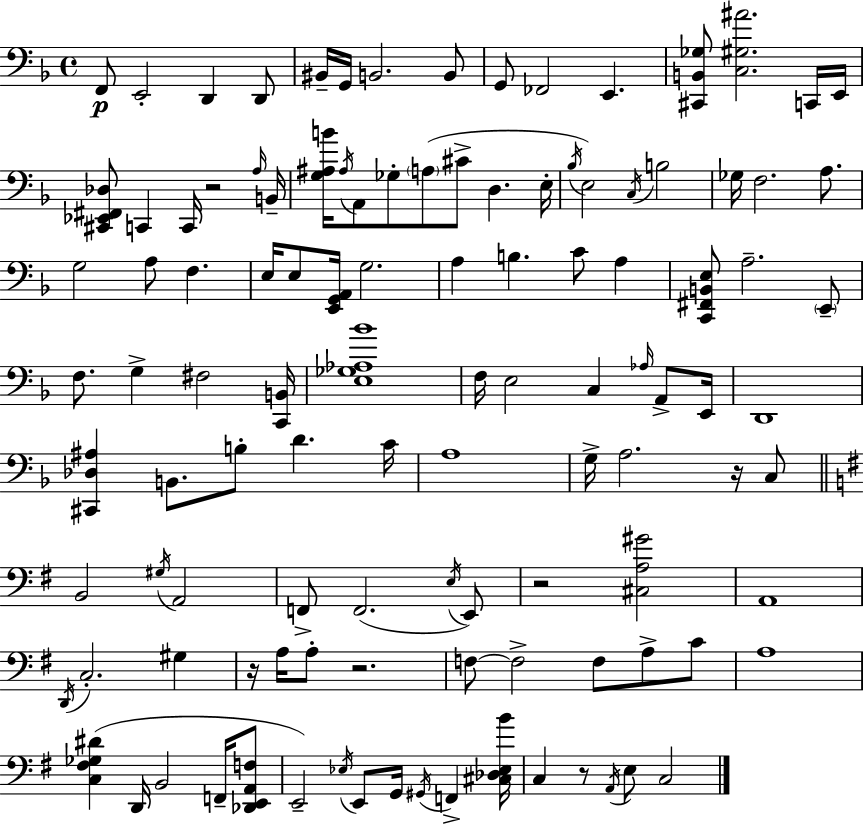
X:1
T:
M:C
L:1/8
K:F clef=bass
!p!F,, .E,,4 D,,2 D,, | !tenuto!^B,,/2 G,,/2 =B,,6 =B,, | G,, _F,,4 E,,3 | [^C,,=B,,_G,] [=C,^G,^A]6 =C,,/2 E,,/2 |
[^C,,_E,,^F,,_D,] =C,,2 =C,,/2 z4 {A,/2} !tenuto!=B,,/2 | [G,^A,=B]/2 {/^A,/2} =A,, ._G, (=A, !accent!^C D,3 .E,/2 | {/B,/2} E,4) {/C,/2} =B,4 | _G,/2 F,6 A,3/2 |
G,4 A, F,3 | E,/2 E, [E,,G,,A,,]/2 G,6 | A,2 =B,3 C A,2 | [C,,^F,,=B,,E,] !tenuto!A,6 !tenuto!E,, |
F,3/2 !accent!G,2 ^F,4 [C,,=B,,]/2 | [E,_G,_A,B]8 | F,/2 E,4 C,2 {_A,/2} !accent!=A,, E,,/2 | D,,8 |
[^C,,_D,^A,]2 =B,,3/2 .=B, =D3 =C/2 | A,8 | !accent!G,/2 A,6 z/2 C, ||
K:Em clef=bass
B,,4 {/^G,/2} A,,4 | !accent!=F,, (=F,,6 {/E,/2} E,,) | z4 [^C,A,^G]4 | A,,8 |
{/D,,/2} .C,6 ^G,2 | z/2 A,/2 .A, z6 | =F,- !accent!=F,4 =F, !accent!A, C | A,8 |
([C,F,_G,^D]2 =D,,/2 B,,4 !tenuto!=F,,/2 [_D,,E,,A,,=F,] | !tenuto!E,,4) {/_E,/2} =E,, G,,/2 {/^G,,/2} !accent!=F,,2 [^C,_D,_E,B]/2 | C,2 z {/A,,/2} E, C,4 |]